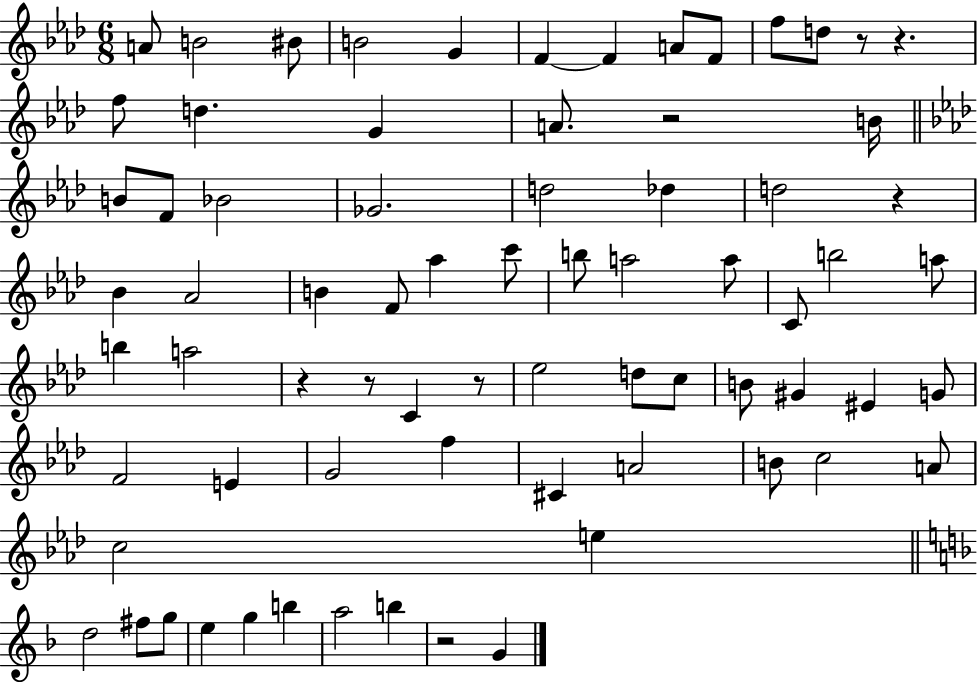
X:1
T:
M:6/8
L:1/8
K:Ab
=A =B4 ^B | =B4 G2 | F2- F2 =A F | f =d z z3 |
f =d3 G2 | =A3/2 z4 =B/2 ||
K:Ab
=B F _B4 | _G6 | =d4 _d2 | =d4 z2 |
B2 A4 | =B2 F a2 c' | =b =a4 =a | C =b4 =a |
=b2 =a4 | z2 z C2 z | e4 =d c | =B ^G2 ^E2 =G |
F4 =E2 | G4 f2 | ^C2 =A4 | =B c4 =A |
c4 =e2 ||
K:Dm
d4 ^f g | e2 g2 =b2 | a4 =b2 | z4 G2 |]